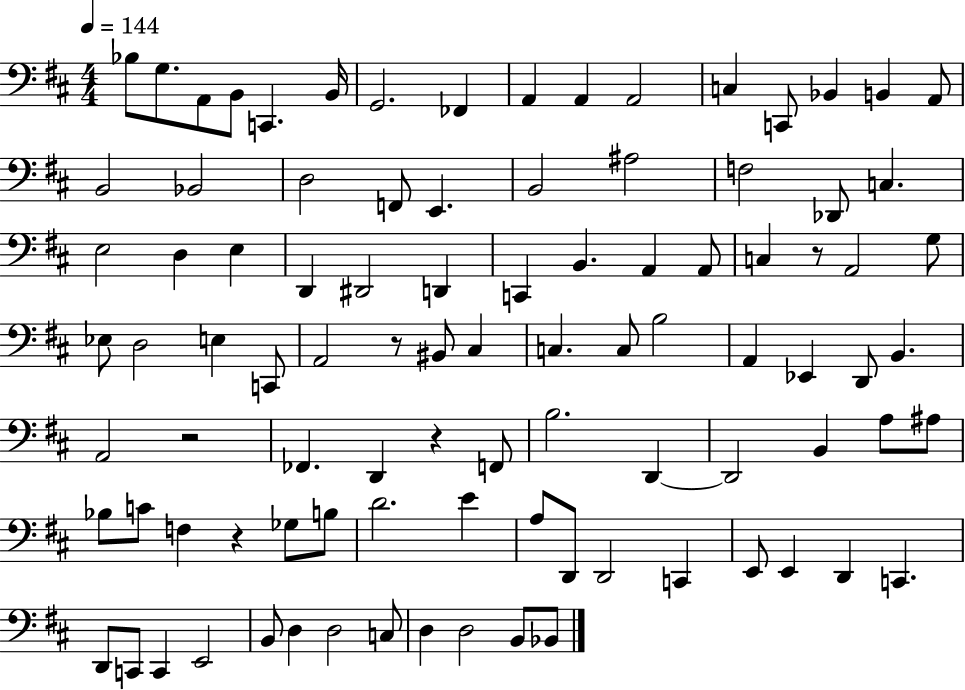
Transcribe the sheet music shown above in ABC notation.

X:1
T:
M:4/4
L:1/8
Q:1/4=144
K:D clef=bass
_B, G,3/2 A,, =B,, =C,,3 =B,,/2 | G,,6 _F,,2 | A,,2 A,,2 A,,4 | =C,2 =C,, _B,,2 =B,,2 A,, |
B,,4 _B,,4 | D,4 =F,, E,,3 | B,,4 ^A,4 | =F,4 _D,, =C,3 |
E,4 D,2 E,2 | D,,2 ^D,,4 =D,,2 | =C,,2 B,,3 A,,2 A,, | =C,2 z A,,4 G, |
_E, D,4 =E,2 =C,, | A,,4 z ^B,, C,2 | =C,3 =C, B,4 | A,,2 _E,,2 D,, B,,3 |
A,,4 z4 | _F,,3 D,,2 z2 =F,, | B,6 D,,2- | D,,4 B,,2 A, ^A, |
_B, =C =F,2 z2 _G, =B, | D6 E2 | A, D,, D,,4 =C,,2 | E,, E,,2 D,,2 =C,,3 |
D,, =C,, =C,,2 E,,4 | B,, D,2 D,4 =C, | D,2 D,4 B,, _B,, |]